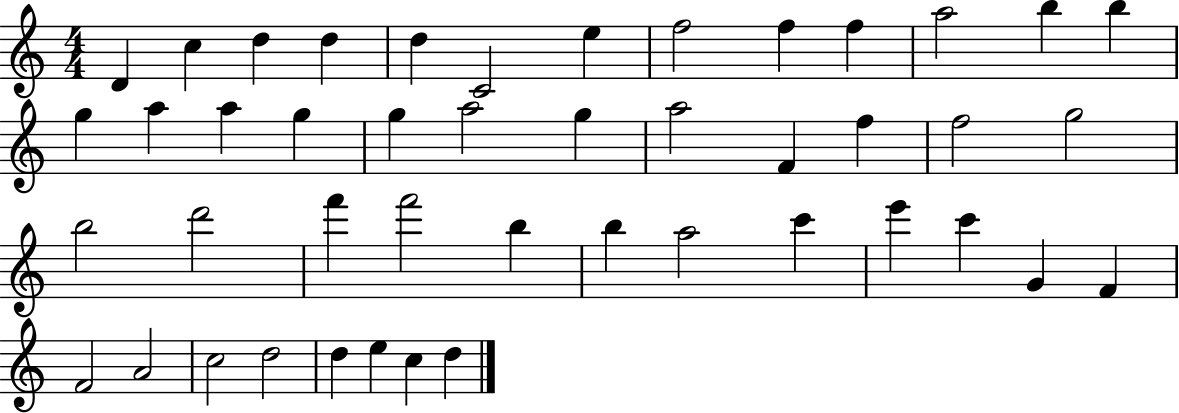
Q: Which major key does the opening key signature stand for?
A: C major